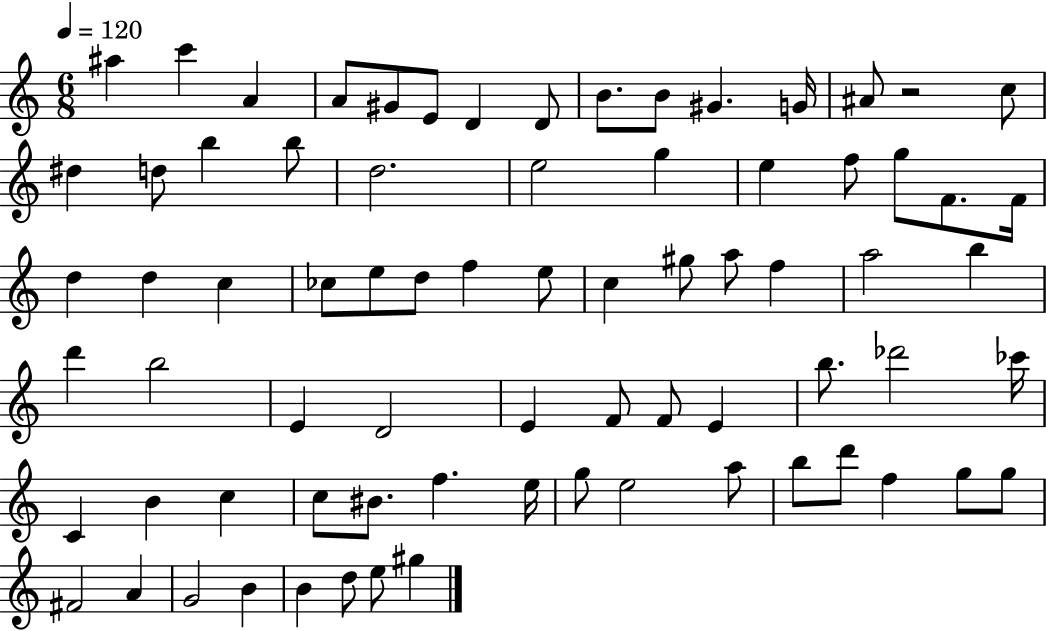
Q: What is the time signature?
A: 6/8